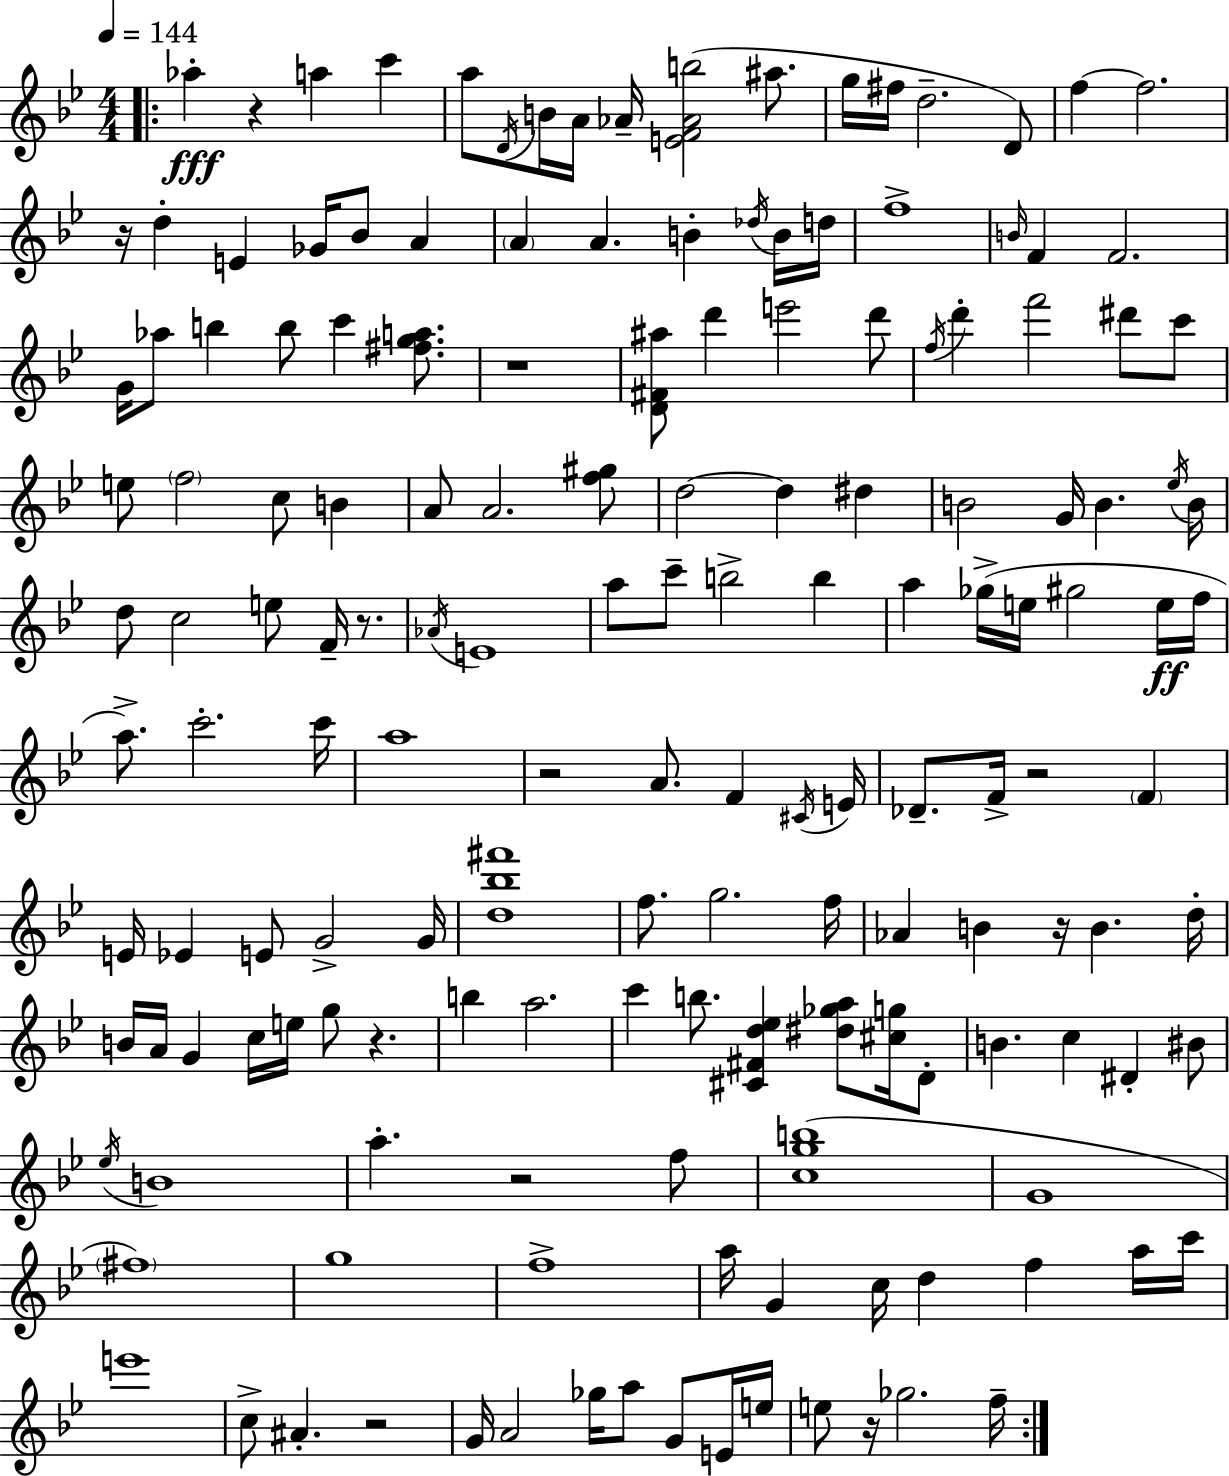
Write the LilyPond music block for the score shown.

{
  \clef treble
  \numericTimeSignature
  \time 4/4
  \key bes \major
  \tempo 4 = 144
  \repeat volta 2 { \bar ".|:" aes''4-.\fff r4 a''4 c'''4 | a''8 \acciaccatura { d'16 } b'16 a'16 aes'16-- <e' f' aes' b''>2( ais''8. | g''16 fis''16 d''2.-- d'8) | f''4~ f''2. | \break r16 d''4-. e'4 ges'16 bes'8 a'4 | \parenthesize a'4 a'4. b'4-. \acciaccatura { des''16 } b'16 d''16 | f''1-> | \grace { b'16 } f'4 f'2. | \break g'16 aes''8 b''4 b''8 c'''4 <fis'' g'' a''>8. | r1 | <d' fis' ais''>8 d'''4 e'''2 d'''8 | \acciaccatura { f''16 } d'''4-. f'''2 dis'''8 c'''8 | \break e''8 \parenthesize f''2 c''8 b'4 | a'8 a'2. <f'' gis''>8 | d''2~ d''4 dis''4 | b'2 g'16 b'4. \acciaccatura { ees''16 } b'16 | \break d''8 c''2 e''8 f'16-- r8. | \acciaccatura { aes'16 } e'1 | a''8 c'''8-- b''2-> b''4 | a''4 ges''16->( e''16 gis''2 e''16\ff f''16 | \break a''8.->) c'''2.-. c'''16 | a''1 | r2 a'8. f'4 \acciaccatura { cis'16 } e'16 | des'8.-- f'16-> r2 \parenthesize f'4 | \break e'16 ees'4 e'8 g'2-> g'16 | <d'' bes'' fis'''>1 | f''8. g''2. f''16 | aes'4 b'4 r16 b'4. d''16-. | \break b'16 a'16 g'4 c''16 e''16 g''8 r4. | b''4 a''2. | c'''4 b''8. <cis' fis' d'' ees''>4 <dis'' ges'' a''>8 <cis'' g''>16 d'8-. | b'4. c''4 dis'4-. bis'8 | \break \acciaccatura { ees''16 } b'1 | a''4.-. r2 f''8 | <c'' g'' b''>1( | g'1 | \break \parenthesize fis''1) | g''1 | f''1-> | a''16 g'4 c''16 d''4 f''4 a''16 c'''16 | \break e'''1 | c''8-> ais'4.-. r2 | g'16 a'2 ges''16 a''8 g'8 e'16 e''16 | e''8 r16 ges''2. f''16-- | \break }
}